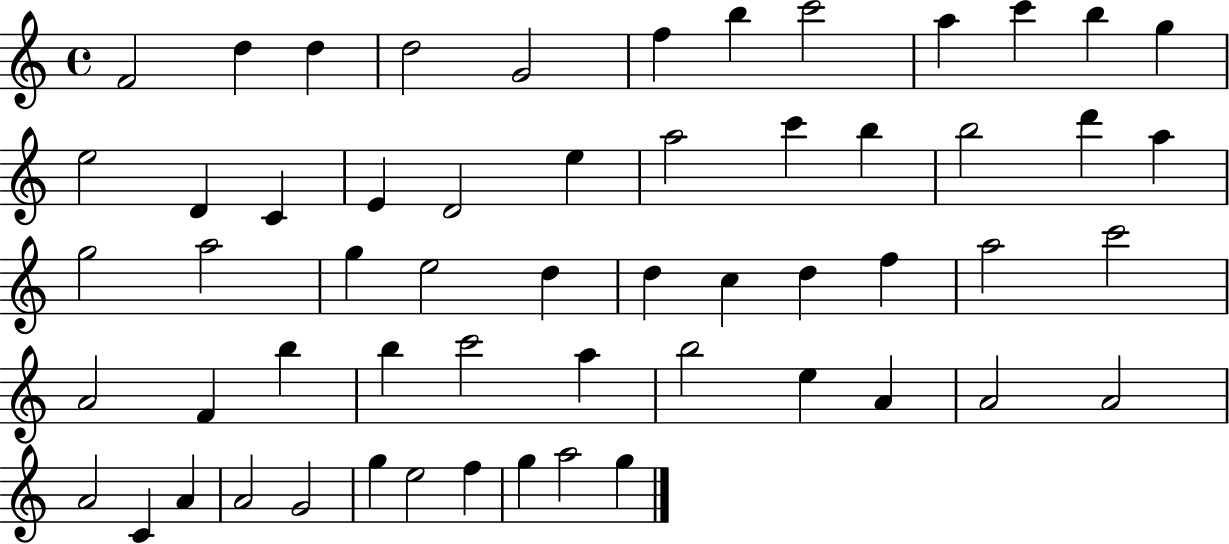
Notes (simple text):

F4/h D5/q D5/q D5/h G4/h F5/q B5/q C6/h A5/q C6/q B5/q G5/q E5/h D4/q C4/q E4/q D4/h E5/q A5/h C6/q B5/q B5/h D6/q A5/q G5/h A5/h G5/q E5/h D5/q D5/q C5/q D5/q F5/q A5/h C6/h A4/h F4/q B5/q B5/q C6/h A5/q B5/h E5/q A4/q A4/h A4/h A4/h C4/q A4/q A4/h G4/h G5/q E5/h F5/q G5/q A5/h G5/q